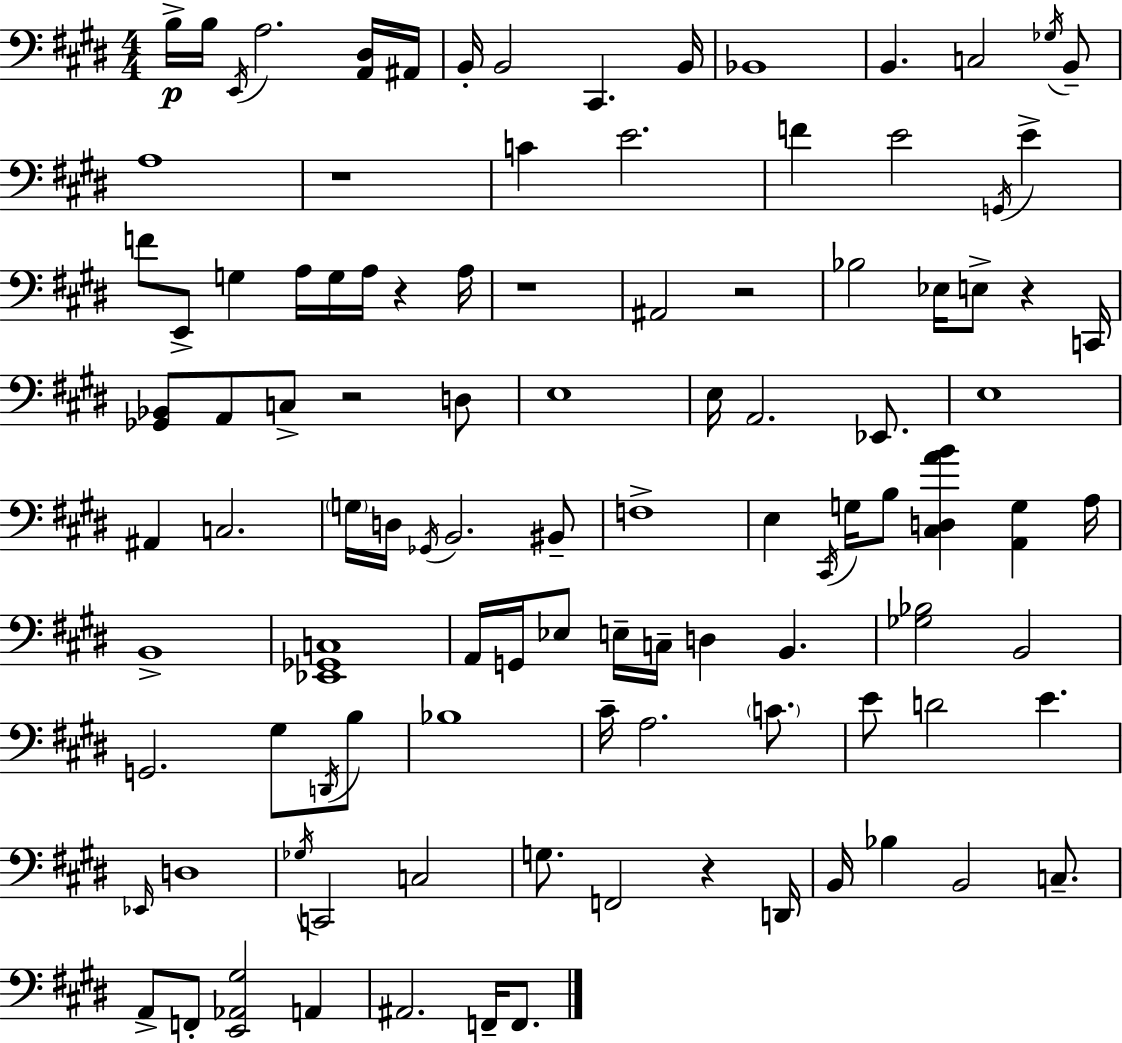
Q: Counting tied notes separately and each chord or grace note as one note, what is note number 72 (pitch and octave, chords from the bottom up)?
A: D2